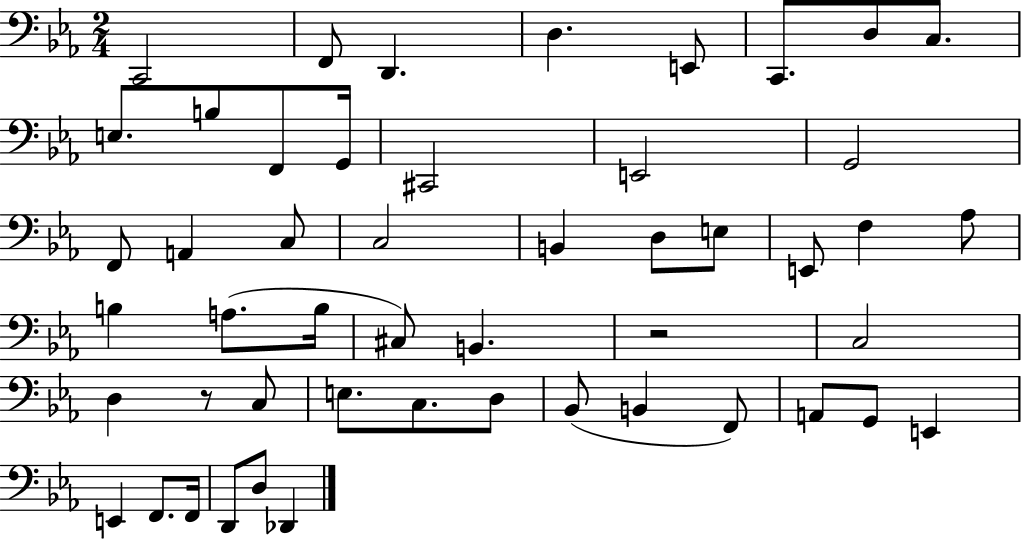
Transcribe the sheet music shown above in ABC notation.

X:1
T:
M:2/4
L:1/8
K:Eb clef=bass
C,,4 | F,, D,,3 | D,3 =E,, | C,,3/2 D, C,3/2 |
=E,3/2 =B, F,, G,,/2 | ^C,,4 | =E,,4 | G,,4 |
F,, =A,,2 C, | C,4 | =B,,2 D, =E, | =E,, F,2 A, |
=B,2 (=A,3/2 =B,/2 | ^C,) =B,,3 | z4 | C,4 |
D,2 z C, | =E,3/2 C,3/2 D, | (B,, =B,,2 F,,) | =A,, G,, =E,,2 |
=E,,2 F,,3/2 F,,/2 | D,, D, _D,,2 |]